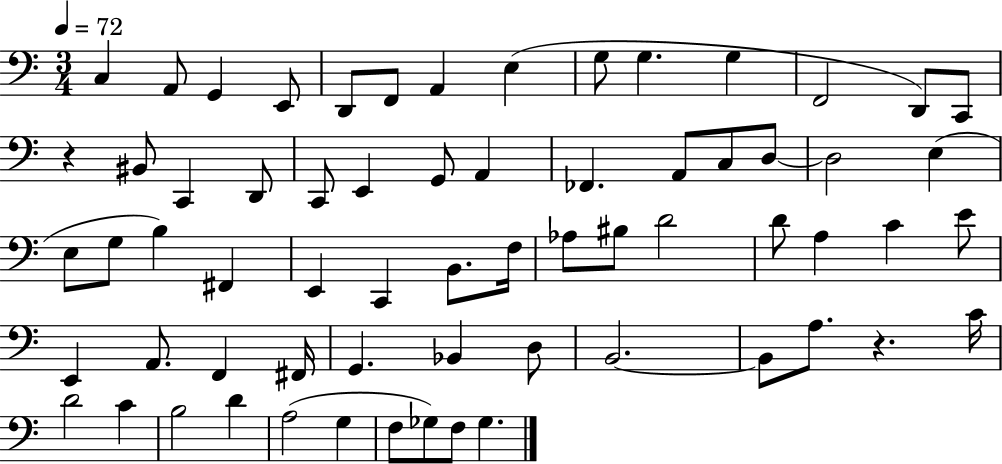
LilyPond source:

{
  \clef bass
  \numericTimeSignature
  \time 3/4
  \key c \major
  \tempo 4 = 72
  c4 a,8 g,4 e,8 | d,8 f,8 a,4 e4( | g8 g4. g4 | f,2 d,8) c,8 | \break r4 bis,8 c,4 d,8 | c,8 e,4 g,8 a,4 | fes,4. a,8 c8 d8~ | d2 e4( | \break e8 g8 b4) fis,4 | e,4 c,4 b,8. f16 | aes8 bis8 d'2 | d'8 a4 c'4 e'8 | \break e,4 a,8. f,4 fis,16 | g,4. bes,4 d8 | b,2.~ | b,8 a8. r4. c'16 | \break d'2 c'4 | b2 d'4 | a2( g4 | f8 ges8) f8 ges4. | \break \bar "|."
}